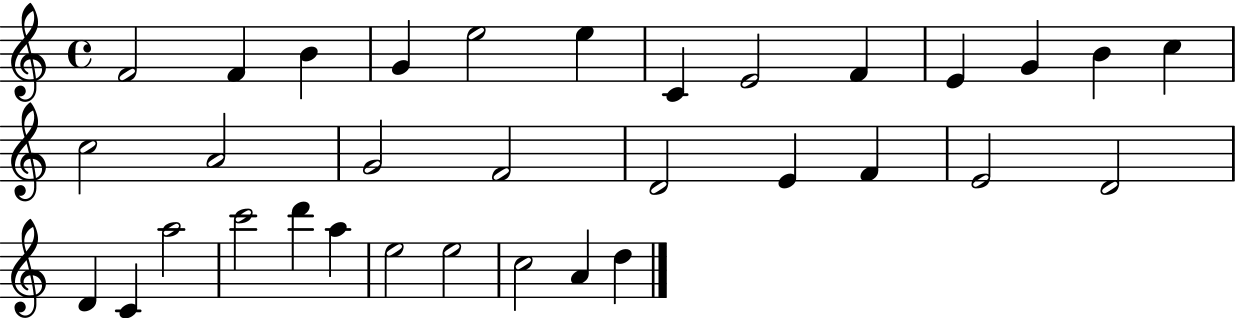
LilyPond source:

{
  \clef treble
  \time 4/4
  \defaultTimeSignature
  \key c \major
  f'2 f'4 b'4 | g'4 e''2 e''4 | c'4 e'2 f'4 | e'4 g'4 b'4 c''4 | \break c''2 a'2 | g'2 f'2 | d'2 e'4 f'4 | e'2 d'2 | \break d'4 c'4 a''2 | c'''2 d'''4 a''4 | e''2 e''2 | c''2 a'4 d''4 | \break \bar "|."
}